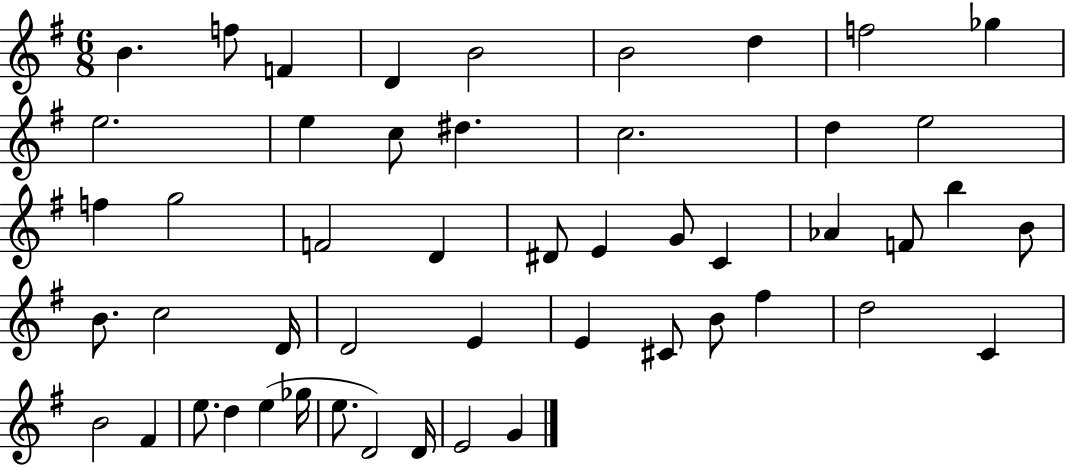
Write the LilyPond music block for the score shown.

{
  \clef treble
  \numericTimeSignature
  \time 6/8
  \key g \major
  b'4. f''8 f'4 | d'4 b'2 | b'2 d''4 | f''2 ges''4 | \break e''2. | e''4 c''8 dis''4. | c''2. | d''4 e''2 | \break f''4 g''2 | f'2 d'4 | dis'8 e'4 g'8 c'4 | aes'4 f'8 b''4 b'8 | \break b'8. c''2 d'16 | d'2 e'4 | e'4 cis'8 b'8 fis''4 | d''2 c'4 | \break b'2 fis'4 | e''8. d''4 e''4( ges''16 | e''8. d'2) d'16 | e'2 g'4 | \break \bar "|."
}